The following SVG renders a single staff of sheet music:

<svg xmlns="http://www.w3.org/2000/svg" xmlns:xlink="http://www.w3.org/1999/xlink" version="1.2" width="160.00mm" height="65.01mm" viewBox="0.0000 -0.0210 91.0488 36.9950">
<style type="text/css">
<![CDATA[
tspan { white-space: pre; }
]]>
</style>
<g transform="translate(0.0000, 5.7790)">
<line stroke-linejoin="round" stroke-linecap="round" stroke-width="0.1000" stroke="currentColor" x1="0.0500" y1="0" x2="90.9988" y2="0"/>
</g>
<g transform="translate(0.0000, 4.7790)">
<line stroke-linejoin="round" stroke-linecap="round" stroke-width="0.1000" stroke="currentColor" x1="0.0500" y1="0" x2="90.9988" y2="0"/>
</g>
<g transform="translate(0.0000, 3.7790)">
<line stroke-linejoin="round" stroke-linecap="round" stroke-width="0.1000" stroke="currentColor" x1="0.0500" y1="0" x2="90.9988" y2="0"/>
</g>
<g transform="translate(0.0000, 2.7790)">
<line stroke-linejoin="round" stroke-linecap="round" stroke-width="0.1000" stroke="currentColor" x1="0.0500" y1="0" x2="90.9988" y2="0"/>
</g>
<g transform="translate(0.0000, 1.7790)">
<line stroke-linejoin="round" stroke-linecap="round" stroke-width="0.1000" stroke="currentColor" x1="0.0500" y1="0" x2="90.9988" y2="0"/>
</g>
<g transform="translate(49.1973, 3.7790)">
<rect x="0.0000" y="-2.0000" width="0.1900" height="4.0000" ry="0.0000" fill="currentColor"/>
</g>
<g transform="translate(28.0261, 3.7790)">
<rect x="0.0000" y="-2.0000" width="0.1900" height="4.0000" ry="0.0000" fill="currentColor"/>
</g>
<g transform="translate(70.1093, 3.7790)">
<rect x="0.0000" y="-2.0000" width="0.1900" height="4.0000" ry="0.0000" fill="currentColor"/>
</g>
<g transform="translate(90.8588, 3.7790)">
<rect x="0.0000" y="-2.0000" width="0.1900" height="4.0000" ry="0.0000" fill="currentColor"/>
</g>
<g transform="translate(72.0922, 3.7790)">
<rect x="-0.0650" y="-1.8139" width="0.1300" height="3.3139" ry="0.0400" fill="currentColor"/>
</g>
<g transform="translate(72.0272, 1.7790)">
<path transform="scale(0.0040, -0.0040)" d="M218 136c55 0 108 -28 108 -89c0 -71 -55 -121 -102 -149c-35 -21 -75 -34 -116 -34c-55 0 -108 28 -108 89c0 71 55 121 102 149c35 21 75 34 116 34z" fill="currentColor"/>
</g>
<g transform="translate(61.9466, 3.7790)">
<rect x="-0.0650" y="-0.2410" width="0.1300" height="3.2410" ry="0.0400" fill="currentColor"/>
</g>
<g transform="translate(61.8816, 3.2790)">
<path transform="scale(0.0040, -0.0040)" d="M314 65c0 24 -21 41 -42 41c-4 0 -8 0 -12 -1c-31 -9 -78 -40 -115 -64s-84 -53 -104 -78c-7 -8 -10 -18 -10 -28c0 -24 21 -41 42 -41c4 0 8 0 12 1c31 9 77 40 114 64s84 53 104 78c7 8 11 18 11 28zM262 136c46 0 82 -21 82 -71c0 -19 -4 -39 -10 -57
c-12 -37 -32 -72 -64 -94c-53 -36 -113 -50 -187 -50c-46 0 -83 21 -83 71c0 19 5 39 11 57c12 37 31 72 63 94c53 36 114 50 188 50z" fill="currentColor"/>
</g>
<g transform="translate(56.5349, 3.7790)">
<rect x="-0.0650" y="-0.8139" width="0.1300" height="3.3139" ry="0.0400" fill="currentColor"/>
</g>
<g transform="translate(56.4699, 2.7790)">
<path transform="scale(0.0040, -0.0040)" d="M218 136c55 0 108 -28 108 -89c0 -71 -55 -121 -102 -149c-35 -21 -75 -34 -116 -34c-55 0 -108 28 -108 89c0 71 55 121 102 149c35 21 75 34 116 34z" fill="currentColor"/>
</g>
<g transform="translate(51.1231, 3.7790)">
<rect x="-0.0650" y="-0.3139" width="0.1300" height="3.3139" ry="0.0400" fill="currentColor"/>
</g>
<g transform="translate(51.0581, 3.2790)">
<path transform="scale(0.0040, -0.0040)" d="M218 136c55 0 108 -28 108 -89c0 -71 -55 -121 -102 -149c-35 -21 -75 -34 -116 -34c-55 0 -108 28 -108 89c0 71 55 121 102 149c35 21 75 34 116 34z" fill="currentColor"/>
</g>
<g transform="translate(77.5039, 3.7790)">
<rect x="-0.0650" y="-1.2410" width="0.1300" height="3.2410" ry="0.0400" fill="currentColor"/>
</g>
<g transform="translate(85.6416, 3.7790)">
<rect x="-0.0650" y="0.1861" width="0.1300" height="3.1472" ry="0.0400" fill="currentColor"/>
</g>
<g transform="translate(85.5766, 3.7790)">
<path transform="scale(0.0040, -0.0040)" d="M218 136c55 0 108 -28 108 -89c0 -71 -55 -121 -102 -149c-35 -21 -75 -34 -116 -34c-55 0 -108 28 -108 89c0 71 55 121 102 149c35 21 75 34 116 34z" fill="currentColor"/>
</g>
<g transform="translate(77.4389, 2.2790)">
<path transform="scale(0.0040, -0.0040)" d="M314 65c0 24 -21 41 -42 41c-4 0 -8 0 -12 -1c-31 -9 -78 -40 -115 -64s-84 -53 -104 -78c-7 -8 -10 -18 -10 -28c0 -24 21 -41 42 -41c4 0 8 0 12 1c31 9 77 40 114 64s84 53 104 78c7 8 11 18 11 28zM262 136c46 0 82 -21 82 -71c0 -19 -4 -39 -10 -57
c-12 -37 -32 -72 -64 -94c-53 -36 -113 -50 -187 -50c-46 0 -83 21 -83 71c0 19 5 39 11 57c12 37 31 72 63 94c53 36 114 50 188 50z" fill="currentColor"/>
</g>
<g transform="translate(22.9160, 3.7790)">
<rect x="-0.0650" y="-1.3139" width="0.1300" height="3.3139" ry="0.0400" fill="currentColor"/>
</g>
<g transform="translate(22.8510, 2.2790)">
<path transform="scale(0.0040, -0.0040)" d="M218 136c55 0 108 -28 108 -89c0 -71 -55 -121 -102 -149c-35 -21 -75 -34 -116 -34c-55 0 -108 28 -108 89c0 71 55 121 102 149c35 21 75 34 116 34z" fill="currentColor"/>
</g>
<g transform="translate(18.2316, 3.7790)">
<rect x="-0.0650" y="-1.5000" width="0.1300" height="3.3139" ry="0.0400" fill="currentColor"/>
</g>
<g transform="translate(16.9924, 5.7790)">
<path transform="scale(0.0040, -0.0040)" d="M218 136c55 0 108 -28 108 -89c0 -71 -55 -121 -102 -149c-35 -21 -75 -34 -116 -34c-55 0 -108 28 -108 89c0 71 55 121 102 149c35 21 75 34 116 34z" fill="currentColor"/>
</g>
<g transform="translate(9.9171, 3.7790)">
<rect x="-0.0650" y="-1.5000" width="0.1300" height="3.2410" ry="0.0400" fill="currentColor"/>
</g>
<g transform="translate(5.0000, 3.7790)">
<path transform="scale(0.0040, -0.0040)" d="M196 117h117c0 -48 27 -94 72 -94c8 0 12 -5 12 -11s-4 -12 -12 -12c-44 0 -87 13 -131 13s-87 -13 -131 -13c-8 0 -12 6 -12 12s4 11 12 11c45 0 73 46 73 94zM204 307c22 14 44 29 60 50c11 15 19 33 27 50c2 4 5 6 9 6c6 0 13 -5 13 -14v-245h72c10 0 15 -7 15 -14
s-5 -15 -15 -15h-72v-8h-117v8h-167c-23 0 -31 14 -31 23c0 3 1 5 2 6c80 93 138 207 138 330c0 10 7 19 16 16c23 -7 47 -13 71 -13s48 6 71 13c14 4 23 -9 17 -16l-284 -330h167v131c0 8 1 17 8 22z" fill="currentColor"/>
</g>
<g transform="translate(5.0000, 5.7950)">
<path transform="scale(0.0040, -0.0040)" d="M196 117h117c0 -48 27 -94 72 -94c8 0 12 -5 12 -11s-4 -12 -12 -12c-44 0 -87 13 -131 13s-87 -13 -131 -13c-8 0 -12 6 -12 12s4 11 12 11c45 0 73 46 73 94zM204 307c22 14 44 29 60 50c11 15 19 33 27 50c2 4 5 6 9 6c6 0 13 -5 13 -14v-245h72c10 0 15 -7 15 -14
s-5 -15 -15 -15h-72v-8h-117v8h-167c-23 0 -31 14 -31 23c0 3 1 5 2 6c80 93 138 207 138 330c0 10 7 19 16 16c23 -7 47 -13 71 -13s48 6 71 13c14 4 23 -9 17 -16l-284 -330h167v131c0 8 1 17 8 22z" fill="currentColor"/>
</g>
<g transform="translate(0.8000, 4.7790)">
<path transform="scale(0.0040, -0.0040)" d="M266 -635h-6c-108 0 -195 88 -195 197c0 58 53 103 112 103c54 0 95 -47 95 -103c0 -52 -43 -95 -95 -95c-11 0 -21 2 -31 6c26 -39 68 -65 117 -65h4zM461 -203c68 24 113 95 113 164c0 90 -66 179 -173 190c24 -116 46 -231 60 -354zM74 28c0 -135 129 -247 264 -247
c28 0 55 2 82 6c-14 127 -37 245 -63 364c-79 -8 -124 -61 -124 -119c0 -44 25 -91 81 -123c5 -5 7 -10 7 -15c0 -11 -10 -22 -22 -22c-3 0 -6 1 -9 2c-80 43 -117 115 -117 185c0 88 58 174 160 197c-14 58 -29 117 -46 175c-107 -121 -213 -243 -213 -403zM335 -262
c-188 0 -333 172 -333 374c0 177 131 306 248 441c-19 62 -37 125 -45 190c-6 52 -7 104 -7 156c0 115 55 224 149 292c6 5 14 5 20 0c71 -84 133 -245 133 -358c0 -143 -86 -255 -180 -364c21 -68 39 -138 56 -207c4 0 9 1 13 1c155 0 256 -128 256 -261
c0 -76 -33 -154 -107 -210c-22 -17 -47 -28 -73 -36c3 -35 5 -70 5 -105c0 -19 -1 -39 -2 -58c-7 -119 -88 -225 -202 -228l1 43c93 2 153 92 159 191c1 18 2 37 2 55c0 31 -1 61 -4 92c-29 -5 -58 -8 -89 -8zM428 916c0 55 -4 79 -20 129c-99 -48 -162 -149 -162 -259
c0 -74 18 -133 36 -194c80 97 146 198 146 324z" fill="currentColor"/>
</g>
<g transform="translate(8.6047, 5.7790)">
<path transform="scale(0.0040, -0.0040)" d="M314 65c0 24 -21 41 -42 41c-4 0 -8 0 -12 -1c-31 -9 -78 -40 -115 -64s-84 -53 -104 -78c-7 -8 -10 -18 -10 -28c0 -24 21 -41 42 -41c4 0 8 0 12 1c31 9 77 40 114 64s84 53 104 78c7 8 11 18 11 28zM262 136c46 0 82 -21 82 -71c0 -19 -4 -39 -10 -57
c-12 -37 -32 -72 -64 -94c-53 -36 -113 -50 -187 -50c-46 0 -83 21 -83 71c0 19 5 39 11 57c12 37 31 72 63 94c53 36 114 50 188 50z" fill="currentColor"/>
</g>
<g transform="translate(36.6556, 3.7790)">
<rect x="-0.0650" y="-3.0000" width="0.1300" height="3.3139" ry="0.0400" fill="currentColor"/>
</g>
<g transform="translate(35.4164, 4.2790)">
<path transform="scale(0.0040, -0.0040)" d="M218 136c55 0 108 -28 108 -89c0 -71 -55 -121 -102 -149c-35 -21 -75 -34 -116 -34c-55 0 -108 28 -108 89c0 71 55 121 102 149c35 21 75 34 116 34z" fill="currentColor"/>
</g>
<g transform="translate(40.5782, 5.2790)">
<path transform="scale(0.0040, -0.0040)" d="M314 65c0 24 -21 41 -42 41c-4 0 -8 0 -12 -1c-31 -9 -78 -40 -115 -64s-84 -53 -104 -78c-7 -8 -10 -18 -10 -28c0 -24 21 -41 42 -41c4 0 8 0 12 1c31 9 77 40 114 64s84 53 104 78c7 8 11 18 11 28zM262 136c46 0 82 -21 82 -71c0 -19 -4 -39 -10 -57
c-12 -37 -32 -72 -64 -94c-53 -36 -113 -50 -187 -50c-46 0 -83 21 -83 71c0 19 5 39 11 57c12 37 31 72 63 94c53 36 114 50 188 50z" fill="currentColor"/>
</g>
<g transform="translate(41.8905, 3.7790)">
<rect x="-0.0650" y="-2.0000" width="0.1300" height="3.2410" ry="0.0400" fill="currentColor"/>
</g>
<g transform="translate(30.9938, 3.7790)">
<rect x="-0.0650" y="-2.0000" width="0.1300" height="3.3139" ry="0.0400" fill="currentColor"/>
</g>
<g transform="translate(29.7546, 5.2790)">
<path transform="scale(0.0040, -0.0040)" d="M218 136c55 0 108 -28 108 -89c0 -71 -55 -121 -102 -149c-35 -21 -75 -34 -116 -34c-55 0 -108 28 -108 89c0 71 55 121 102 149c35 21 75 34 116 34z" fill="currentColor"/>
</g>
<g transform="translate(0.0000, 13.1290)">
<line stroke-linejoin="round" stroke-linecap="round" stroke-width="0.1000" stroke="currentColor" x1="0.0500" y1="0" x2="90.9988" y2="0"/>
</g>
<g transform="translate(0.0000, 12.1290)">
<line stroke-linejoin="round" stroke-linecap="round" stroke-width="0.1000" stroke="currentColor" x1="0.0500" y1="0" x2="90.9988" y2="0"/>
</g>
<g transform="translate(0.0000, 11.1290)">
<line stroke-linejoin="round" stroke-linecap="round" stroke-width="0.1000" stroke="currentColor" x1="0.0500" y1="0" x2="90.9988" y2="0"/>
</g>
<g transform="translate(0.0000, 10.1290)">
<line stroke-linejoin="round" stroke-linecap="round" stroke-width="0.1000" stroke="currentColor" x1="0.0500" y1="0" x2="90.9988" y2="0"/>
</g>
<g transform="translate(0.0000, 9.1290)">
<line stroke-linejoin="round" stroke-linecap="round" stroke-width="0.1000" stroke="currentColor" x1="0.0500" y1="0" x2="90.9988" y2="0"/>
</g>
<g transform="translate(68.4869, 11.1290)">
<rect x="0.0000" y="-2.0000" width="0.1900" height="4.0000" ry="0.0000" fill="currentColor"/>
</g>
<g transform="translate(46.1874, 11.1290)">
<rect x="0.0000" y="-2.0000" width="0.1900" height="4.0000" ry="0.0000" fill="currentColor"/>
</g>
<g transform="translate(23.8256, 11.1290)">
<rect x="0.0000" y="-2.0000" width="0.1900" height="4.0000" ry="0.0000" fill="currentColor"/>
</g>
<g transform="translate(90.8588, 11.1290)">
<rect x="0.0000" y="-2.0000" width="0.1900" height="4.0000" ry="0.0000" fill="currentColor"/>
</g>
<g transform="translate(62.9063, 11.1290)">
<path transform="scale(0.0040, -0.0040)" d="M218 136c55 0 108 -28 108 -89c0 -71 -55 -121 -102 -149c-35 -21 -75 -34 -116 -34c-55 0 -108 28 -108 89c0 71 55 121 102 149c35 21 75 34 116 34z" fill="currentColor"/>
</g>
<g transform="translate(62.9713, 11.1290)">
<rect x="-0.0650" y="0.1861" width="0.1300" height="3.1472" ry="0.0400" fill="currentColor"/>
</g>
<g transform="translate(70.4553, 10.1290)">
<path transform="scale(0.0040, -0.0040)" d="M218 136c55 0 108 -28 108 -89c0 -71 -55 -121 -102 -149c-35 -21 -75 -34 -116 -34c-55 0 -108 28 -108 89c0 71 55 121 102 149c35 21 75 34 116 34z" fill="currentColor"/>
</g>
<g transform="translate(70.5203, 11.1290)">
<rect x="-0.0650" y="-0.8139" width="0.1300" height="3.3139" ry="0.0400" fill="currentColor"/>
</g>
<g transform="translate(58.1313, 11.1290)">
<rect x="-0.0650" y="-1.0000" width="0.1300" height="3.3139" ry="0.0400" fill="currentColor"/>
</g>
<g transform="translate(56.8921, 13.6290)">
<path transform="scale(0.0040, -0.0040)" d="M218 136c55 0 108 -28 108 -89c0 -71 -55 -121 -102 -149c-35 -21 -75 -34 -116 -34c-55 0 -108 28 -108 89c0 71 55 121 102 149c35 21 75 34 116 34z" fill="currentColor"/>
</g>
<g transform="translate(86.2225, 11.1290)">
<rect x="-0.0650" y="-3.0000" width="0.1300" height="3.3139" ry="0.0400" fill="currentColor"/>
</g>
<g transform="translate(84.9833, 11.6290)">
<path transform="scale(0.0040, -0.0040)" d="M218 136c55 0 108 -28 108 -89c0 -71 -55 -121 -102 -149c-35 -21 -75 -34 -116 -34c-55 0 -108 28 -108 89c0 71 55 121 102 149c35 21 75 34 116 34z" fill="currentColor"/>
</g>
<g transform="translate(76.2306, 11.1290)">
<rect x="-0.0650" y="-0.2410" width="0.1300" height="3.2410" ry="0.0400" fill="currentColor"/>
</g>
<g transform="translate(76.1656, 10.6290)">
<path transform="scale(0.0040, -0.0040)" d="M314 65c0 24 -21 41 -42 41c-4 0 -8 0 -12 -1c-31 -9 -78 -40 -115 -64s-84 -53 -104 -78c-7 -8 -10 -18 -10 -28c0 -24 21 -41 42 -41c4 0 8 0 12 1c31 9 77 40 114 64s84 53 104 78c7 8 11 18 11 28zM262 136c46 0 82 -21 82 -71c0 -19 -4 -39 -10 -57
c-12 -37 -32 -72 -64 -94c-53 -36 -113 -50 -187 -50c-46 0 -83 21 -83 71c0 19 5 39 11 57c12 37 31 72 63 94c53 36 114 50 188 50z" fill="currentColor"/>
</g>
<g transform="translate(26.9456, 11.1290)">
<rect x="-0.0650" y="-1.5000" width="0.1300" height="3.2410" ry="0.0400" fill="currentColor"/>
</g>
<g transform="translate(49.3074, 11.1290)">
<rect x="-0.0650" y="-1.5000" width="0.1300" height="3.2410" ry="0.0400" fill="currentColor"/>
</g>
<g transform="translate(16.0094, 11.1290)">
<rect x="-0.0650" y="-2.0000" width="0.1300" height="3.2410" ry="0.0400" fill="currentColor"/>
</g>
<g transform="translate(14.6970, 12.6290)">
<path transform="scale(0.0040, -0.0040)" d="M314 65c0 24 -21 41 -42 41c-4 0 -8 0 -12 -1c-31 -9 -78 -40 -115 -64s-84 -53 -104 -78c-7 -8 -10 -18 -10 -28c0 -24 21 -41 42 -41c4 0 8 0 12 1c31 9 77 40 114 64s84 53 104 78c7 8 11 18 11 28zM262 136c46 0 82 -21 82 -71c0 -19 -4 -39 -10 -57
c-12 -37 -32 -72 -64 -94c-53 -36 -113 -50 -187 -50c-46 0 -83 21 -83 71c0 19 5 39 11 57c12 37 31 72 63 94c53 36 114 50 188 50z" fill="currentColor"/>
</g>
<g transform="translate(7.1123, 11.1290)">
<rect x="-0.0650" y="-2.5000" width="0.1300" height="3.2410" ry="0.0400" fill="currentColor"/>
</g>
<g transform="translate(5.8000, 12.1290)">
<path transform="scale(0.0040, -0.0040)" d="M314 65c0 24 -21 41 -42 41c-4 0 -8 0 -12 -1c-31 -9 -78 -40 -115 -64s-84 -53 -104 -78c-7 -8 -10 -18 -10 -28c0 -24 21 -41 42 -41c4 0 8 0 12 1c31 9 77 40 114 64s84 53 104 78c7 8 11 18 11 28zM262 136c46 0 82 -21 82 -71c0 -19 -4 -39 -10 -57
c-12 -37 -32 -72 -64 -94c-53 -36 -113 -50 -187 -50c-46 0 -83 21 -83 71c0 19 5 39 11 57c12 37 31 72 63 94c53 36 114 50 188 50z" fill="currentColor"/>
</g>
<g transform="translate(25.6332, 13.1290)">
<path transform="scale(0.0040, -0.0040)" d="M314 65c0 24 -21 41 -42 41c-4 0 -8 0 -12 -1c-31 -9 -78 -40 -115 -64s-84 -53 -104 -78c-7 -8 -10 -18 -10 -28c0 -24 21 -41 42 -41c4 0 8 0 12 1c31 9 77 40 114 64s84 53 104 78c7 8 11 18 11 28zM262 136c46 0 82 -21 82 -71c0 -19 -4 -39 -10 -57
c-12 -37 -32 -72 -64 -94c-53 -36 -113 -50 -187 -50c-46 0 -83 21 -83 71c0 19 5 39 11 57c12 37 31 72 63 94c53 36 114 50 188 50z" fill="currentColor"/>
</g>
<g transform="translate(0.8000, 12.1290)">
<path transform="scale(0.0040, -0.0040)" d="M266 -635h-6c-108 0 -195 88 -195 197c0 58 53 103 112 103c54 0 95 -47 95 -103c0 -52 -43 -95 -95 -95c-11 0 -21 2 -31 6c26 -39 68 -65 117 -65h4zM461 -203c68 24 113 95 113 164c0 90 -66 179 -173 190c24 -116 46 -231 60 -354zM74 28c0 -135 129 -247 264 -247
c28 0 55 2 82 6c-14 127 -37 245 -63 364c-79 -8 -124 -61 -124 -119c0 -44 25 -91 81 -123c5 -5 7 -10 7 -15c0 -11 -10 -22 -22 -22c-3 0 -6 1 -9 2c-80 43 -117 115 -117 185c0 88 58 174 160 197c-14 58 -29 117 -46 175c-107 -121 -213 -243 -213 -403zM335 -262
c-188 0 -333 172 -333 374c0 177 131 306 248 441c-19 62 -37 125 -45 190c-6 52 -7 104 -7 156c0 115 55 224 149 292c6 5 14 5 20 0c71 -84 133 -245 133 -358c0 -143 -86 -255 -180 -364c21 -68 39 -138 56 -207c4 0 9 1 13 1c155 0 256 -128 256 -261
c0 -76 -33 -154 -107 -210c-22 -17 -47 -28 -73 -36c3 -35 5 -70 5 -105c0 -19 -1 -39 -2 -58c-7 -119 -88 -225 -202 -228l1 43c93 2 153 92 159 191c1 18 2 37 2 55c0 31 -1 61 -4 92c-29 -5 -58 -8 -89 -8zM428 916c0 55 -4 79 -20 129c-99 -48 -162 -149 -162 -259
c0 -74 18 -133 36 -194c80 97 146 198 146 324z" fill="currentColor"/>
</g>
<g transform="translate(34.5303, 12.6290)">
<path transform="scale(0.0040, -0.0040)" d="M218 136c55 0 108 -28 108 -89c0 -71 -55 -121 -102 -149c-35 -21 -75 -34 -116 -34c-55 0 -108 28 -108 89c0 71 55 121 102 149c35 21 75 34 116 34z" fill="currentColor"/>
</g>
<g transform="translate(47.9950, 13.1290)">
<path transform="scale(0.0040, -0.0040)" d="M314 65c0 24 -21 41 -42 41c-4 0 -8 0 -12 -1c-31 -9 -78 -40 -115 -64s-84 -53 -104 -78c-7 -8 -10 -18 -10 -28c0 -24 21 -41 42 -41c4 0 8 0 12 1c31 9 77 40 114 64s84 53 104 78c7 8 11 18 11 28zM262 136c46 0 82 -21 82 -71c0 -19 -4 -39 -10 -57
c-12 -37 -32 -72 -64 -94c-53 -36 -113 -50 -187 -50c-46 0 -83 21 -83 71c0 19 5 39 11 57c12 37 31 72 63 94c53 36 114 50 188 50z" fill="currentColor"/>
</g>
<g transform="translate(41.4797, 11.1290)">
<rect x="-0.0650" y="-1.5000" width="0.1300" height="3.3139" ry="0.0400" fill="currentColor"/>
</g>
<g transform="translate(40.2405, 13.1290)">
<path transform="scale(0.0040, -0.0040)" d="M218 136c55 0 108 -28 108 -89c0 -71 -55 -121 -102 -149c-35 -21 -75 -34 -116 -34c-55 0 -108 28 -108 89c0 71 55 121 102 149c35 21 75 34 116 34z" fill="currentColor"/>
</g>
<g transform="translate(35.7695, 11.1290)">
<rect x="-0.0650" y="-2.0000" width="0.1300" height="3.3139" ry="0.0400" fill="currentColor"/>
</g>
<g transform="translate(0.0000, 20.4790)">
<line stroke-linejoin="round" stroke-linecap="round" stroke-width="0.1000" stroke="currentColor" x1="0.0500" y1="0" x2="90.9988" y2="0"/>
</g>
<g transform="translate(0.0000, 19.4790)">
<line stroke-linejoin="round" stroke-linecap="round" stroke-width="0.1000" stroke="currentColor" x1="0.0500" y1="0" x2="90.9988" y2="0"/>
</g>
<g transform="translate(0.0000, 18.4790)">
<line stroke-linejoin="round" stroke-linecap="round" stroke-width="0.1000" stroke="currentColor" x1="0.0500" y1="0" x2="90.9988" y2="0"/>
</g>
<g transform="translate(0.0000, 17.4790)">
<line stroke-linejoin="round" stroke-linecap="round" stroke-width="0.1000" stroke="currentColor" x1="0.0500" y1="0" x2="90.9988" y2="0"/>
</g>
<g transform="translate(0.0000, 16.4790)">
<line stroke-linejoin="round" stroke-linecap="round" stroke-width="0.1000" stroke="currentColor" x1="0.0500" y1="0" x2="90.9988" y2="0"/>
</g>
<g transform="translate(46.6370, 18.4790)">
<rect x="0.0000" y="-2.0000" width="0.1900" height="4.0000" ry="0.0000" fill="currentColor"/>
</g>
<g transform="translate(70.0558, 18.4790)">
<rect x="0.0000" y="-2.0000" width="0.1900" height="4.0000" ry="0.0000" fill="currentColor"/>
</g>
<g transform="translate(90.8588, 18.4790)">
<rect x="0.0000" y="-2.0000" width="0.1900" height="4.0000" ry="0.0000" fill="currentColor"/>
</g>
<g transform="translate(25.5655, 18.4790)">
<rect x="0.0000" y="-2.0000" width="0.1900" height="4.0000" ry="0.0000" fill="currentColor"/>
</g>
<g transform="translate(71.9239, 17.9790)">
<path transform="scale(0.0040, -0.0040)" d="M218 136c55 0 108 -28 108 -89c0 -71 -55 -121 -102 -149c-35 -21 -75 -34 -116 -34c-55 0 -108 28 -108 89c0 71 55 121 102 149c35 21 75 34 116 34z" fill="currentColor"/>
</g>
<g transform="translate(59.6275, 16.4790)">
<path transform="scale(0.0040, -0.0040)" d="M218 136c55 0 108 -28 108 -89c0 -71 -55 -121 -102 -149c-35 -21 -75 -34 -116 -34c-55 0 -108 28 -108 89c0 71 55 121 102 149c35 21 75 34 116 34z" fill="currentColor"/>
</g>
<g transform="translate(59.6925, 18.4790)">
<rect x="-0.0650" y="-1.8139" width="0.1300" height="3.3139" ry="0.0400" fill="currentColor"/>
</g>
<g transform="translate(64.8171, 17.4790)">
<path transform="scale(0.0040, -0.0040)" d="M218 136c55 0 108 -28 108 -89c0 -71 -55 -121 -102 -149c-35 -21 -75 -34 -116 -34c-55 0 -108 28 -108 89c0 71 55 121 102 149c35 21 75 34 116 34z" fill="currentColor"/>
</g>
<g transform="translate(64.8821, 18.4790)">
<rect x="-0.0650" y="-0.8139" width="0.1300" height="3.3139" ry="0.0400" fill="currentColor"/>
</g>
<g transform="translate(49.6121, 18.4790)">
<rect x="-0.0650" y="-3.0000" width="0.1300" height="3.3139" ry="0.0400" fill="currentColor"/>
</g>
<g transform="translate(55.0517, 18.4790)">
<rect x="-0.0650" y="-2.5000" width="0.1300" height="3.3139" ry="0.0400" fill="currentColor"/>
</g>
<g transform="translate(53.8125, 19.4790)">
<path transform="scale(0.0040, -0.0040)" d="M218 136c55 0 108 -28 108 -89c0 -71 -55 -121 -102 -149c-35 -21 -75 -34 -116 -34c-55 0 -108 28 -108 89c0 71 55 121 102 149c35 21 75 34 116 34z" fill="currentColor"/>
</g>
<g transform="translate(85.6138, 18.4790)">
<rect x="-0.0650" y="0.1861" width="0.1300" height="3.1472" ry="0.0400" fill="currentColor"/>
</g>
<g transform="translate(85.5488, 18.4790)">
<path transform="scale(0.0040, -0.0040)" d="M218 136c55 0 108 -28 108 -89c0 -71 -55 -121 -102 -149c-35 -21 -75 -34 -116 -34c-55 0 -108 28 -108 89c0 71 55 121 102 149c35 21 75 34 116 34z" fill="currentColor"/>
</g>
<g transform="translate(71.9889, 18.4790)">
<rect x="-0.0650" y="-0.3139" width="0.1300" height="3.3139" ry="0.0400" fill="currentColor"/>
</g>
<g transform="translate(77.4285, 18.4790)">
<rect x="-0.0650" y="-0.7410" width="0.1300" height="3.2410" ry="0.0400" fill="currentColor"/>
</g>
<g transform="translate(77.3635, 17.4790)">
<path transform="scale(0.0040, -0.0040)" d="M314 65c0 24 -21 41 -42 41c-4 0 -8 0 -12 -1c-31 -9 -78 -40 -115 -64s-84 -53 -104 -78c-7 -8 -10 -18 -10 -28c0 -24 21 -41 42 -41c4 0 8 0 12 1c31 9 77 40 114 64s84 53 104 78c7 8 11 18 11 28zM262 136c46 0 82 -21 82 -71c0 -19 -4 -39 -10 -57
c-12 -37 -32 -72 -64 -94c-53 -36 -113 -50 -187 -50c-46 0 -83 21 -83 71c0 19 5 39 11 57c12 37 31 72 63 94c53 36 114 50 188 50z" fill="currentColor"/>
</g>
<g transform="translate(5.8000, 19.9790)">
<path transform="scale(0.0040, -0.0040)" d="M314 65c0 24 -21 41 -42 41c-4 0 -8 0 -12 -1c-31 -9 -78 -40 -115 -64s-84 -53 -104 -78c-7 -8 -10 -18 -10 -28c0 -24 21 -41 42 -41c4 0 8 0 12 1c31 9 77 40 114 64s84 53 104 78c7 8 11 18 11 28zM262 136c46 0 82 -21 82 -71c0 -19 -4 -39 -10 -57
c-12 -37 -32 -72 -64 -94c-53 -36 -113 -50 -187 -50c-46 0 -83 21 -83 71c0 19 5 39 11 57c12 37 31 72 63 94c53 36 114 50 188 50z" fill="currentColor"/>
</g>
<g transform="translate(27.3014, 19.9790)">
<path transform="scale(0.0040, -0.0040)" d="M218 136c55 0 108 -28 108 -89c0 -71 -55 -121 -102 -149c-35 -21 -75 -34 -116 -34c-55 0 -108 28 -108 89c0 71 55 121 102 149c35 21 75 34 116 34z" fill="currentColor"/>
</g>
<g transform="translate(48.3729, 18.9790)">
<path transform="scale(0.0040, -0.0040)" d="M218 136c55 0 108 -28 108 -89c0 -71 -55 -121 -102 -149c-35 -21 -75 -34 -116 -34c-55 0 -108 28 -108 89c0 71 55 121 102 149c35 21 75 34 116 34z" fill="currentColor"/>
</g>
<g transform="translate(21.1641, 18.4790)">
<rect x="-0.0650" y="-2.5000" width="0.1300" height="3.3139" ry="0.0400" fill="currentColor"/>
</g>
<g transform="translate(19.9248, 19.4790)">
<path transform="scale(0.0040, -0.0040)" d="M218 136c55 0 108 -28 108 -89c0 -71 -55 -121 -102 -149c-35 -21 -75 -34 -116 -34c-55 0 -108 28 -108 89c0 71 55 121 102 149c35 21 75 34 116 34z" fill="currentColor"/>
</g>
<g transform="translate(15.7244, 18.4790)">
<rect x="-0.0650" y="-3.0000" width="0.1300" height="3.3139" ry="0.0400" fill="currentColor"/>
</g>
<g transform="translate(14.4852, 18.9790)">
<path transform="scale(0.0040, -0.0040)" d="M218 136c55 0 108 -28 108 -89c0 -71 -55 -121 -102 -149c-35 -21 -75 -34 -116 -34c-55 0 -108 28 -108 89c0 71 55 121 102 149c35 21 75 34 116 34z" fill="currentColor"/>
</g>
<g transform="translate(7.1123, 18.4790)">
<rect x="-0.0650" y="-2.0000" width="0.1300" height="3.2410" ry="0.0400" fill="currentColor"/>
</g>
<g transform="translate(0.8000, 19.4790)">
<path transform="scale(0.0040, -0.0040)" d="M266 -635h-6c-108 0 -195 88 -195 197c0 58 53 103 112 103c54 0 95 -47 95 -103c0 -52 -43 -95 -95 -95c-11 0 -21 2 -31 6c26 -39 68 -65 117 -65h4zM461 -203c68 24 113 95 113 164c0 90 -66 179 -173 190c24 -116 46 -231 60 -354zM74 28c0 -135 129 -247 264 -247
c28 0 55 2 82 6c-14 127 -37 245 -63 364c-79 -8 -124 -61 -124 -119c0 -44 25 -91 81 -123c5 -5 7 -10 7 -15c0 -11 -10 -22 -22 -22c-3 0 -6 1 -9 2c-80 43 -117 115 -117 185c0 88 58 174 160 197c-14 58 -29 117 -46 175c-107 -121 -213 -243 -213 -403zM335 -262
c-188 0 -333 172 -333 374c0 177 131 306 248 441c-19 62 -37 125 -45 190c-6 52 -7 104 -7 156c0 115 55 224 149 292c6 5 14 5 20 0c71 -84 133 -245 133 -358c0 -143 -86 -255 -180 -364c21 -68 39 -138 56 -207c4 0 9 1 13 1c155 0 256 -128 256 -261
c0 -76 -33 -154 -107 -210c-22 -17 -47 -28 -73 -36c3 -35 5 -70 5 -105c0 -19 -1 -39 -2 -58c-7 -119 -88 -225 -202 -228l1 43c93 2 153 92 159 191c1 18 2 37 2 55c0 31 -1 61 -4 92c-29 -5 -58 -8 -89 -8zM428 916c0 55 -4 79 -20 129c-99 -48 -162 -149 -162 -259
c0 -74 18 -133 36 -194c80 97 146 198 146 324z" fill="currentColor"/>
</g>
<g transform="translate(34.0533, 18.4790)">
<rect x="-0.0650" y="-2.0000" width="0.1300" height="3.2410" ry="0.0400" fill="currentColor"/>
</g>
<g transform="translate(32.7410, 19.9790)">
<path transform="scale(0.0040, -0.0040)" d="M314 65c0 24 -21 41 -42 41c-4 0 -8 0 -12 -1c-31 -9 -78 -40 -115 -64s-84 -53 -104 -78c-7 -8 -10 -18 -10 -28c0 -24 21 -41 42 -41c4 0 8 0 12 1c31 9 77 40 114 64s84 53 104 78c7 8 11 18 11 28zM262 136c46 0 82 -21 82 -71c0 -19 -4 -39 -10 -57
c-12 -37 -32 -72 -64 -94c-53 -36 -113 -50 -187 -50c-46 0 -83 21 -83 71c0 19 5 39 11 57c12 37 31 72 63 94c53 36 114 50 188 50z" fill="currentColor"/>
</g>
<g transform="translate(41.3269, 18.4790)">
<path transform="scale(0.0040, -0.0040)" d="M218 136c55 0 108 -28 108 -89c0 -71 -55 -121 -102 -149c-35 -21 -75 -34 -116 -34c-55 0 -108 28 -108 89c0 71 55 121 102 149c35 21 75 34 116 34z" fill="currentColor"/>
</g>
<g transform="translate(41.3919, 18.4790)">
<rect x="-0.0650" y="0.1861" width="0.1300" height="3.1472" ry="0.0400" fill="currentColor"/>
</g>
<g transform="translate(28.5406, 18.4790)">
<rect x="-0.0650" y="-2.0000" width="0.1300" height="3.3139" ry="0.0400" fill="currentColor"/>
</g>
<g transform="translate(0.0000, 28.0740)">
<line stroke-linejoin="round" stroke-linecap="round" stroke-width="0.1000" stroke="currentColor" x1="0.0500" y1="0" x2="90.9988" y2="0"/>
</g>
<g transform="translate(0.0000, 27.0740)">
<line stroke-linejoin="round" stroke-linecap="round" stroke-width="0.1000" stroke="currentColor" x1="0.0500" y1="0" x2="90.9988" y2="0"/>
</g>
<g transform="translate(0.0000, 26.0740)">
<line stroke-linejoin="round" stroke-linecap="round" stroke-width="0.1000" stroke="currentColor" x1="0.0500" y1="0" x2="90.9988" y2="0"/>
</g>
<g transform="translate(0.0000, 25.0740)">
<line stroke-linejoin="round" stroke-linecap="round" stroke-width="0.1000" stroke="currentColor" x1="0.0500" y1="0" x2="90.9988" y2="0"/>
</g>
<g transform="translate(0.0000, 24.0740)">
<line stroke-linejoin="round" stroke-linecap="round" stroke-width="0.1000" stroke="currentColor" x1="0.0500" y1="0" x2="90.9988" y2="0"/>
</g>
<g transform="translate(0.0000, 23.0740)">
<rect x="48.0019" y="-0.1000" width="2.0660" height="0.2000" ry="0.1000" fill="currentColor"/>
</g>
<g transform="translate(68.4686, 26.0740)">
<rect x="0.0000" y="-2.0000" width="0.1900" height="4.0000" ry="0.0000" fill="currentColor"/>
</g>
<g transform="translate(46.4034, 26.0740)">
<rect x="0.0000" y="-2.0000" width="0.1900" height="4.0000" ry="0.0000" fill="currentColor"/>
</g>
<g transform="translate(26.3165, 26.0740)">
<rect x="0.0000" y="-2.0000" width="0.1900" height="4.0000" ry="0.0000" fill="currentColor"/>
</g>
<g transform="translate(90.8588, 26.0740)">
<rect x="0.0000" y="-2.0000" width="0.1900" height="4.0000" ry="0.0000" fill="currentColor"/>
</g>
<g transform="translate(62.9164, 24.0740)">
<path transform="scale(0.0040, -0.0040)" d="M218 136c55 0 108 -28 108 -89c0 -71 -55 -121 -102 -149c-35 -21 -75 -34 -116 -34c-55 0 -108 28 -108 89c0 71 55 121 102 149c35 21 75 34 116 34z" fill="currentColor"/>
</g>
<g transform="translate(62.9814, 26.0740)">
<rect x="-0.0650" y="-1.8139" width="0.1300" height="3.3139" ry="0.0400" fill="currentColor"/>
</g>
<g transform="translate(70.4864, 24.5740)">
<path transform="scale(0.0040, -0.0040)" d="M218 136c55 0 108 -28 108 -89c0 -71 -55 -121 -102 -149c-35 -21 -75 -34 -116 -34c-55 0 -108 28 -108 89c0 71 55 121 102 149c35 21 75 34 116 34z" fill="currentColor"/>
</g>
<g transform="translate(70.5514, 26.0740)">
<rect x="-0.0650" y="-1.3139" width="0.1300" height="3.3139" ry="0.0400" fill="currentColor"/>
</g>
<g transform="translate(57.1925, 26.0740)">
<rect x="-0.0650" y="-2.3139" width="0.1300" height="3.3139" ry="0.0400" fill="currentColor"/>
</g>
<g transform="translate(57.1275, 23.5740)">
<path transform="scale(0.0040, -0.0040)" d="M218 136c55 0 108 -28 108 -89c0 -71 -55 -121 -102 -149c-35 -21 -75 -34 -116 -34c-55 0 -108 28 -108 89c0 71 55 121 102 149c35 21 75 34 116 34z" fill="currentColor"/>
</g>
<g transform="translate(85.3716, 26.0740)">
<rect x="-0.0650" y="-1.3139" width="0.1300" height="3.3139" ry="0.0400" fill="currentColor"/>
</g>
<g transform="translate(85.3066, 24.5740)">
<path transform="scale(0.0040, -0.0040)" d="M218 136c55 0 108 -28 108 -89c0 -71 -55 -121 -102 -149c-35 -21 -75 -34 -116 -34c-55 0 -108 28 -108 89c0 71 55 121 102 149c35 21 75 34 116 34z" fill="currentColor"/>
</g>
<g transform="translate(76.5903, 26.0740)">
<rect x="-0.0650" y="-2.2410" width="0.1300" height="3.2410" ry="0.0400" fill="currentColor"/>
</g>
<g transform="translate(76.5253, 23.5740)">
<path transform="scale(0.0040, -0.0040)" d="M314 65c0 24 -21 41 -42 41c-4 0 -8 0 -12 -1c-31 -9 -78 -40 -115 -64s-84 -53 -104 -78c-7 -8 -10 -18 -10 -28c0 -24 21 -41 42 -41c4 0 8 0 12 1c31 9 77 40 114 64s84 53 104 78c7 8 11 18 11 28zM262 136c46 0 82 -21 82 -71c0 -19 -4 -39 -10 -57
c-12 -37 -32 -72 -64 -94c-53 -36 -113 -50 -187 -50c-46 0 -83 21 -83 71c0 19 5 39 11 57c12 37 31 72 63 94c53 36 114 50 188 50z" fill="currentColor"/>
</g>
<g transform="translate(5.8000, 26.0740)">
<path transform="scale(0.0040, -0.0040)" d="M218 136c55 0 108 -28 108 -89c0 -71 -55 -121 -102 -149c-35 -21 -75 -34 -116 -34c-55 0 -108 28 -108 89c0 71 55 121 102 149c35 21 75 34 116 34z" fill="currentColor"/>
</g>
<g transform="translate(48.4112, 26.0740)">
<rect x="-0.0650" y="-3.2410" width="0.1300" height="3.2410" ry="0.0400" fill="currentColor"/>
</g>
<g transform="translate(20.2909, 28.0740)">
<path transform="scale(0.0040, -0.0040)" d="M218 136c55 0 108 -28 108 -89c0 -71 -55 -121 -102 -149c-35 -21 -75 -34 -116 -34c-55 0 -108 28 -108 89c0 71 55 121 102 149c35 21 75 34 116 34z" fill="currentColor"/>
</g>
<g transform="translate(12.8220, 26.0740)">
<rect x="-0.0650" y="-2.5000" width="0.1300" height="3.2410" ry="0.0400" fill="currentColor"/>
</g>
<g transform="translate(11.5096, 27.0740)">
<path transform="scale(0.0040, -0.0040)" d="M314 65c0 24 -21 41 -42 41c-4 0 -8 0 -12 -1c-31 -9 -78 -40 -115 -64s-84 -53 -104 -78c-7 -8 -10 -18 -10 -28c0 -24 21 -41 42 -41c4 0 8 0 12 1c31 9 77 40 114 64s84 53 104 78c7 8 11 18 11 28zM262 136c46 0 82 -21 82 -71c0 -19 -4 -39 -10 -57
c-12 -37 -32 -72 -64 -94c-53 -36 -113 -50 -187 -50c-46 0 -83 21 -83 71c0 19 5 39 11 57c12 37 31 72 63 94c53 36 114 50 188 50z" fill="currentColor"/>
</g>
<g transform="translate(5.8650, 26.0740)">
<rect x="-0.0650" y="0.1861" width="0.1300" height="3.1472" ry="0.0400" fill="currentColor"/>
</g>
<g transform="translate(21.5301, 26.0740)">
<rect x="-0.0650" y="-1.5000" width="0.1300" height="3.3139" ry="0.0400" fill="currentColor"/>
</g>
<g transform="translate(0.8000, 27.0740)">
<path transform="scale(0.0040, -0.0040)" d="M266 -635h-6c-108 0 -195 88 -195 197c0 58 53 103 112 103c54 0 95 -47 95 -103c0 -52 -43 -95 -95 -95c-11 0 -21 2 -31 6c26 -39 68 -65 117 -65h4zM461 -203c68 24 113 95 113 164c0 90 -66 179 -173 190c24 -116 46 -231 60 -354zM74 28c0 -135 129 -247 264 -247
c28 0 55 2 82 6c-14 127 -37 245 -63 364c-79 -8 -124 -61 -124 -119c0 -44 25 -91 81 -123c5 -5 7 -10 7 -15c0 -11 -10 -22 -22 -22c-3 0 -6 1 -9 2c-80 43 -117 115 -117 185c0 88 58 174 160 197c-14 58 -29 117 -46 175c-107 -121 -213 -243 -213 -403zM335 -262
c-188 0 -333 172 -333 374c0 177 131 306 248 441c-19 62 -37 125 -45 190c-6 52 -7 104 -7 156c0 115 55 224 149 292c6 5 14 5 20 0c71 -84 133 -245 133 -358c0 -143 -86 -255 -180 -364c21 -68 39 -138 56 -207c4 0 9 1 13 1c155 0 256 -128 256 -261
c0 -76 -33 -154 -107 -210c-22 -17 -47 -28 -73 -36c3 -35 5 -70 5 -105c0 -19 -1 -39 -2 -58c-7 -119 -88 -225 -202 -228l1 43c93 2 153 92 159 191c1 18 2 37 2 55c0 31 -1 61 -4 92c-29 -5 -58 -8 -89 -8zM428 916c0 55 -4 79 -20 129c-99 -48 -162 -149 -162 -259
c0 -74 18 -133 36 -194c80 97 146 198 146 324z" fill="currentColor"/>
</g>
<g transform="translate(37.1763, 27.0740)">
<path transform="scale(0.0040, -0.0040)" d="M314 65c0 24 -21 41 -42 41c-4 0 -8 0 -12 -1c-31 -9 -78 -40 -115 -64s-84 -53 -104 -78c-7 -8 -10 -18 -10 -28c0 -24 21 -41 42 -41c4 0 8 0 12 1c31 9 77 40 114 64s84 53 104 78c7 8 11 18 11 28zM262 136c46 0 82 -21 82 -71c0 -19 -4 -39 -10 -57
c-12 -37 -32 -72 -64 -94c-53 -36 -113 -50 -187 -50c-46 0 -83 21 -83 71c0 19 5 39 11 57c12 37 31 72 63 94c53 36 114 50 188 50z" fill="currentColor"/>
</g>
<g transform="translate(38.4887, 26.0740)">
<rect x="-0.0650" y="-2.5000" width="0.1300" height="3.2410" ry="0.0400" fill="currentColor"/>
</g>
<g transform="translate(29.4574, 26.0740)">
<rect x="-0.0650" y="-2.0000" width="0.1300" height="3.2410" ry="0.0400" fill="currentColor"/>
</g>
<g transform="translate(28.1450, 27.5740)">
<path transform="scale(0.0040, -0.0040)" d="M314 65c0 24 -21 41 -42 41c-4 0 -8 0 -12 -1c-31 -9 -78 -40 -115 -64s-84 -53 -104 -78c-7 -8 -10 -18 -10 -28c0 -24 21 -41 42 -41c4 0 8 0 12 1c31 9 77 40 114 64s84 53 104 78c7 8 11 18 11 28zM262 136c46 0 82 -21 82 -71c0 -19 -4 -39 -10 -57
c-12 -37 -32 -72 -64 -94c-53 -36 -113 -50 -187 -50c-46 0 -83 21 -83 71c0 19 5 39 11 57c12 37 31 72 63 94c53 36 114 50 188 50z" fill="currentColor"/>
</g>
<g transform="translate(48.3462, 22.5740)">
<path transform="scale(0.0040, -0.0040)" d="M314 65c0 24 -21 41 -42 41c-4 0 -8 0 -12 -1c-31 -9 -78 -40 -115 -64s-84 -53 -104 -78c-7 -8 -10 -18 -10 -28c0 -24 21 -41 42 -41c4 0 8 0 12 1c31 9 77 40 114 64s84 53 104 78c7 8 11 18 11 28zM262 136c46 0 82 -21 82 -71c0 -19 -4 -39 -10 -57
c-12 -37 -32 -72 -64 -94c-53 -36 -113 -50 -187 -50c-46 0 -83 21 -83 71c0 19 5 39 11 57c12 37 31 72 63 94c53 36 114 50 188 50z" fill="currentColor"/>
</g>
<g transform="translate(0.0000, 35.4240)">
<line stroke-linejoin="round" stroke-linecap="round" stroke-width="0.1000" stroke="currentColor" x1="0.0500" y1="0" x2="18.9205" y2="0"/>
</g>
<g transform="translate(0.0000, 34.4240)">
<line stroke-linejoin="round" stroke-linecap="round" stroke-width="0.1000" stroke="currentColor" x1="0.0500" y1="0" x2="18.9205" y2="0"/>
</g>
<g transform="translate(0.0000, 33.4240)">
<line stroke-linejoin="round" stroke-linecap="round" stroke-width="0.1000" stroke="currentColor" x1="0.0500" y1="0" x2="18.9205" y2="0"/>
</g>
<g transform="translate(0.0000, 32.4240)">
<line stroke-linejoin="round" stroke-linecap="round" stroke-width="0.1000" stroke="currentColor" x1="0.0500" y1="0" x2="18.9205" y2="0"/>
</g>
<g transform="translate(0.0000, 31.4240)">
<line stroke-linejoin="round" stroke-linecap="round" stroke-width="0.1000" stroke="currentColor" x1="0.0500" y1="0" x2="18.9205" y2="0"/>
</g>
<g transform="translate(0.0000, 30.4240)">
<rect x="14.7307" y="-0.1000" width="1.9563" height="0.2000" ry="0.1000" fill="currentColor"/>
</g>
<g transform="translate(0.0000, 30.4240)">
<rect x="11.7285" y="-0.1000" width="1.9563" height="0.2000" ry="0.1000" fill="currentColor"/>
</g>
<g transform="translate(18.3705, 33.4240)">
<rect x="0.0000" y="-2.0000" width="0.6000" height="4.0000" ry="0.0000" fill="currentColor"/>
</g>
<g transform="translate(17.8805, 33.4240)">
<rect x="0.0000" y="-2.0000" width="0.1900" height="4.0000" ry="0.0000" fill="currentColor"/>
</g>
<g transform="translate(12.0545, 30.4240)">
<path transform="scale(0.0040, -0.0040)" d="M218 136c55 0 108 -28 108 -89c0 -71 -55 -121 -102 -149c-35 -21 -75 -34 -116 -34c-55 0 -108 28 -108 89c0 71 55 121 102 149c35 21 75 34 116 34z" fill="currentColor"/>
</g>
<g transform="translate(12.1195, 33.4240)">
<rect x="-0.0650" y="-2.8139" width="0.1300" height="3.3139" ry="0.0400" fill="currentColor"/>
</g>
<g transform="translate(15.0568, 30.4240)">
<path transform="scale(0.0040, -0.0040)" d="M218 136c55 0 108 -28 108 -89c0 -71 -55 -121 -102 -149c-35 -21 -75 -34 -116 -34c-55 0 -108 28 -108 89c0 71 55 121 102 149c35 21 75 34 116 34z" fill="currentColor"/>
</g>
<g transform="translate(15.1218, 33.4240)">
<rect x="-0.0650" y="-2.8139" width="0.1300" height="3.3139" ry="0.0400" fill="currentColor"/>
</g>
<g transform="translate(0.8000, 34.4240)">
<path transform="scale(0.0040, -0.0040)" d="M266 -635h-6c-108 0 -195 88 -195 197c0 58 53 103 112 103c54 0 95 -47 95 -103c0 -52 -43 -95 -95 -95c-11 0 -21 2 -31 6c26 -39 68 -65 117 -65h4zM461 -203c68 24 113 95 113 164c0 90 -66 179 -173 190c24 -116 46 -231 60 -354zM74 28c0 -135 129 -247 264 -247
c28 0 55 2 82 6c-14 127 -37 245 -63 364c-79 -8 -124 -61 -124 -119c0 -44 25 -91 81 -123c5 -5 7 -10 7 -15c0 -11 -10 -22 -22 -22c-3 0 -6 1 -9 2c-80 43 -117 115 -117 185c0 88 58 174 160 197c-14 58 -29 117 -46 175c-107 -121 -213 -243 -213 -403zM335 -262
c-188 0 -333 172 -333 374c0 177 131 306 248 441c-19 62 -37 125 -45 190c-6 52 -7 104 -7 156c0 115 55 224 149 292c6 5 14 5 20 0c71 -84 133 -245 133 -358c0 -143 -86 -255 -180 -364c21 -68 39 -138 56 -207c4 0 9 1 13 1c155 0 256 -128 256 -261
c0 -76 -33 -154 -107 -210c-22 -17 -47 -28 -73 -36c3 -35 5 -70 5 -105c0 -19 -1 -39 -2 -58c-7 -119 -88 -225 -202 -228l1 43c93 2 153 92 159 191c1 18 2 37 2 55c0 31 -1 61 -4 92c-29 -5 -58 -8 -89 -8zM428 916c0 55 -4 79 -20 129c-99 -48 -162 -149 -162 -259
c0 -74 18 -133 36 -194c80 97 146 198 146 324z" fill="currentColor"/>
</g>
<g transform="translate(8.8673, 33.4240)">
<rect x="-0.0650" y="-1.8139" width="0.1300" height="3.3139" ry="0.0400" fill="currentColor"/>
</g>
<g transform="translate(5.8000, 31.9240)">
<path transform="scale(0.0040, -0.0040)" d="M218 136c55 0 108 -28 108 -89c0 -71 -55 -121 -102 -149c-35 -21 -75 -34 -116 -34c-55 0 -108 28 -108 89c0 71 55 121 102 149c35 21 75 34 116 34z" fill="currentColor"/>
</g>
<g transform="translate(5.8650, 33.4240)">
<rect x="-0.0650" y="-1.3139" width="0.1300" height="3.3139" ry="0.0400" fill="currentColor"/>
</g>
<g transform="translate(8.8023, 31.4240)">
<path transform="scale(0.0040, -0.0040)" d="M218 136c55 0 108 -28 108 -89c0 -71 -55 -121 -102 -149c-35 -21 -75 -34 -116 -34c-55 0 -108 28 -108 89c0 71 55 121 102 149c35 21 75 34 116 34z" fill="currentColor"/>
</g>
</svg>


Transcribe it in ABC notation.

X:1
T:
M:4/4
L:1/8
K:C
E4 E2 e2 | F2 A2 F4 | c2 d2 c4 | f2 e4 B2 |
G4 F4 | E4 F2 E2 | E4 D2 B2 | d2 c4 A2 |
F4 A2 G2 | F2 F4 B2 | A2 G2 f2 d2 | c2 d4 B2 |
B2 G4 E2 | F4 G4 | b4 g2 f2 | e2 g4 e2 |
e2 f2 a2 a2 |]